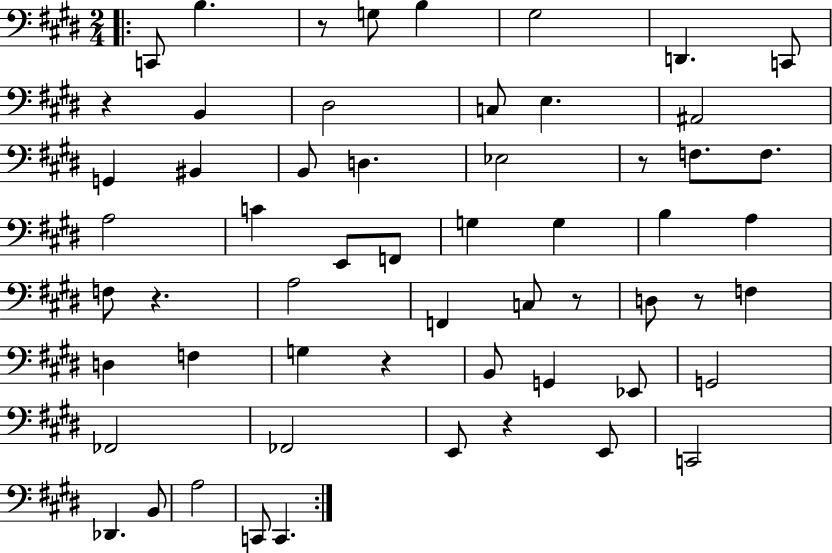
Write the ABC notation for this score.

X:1
T:
M:2/4
L:1/8
K:E clef=bass
|: =C,, B,3 | z =G, B,2 | G,4 | =D,,3 =C,, |
z2 B,,2 | D,4 | =C, E,3 | ^A,,4 |
=G,,2 ^B,,2 | B,, =D,3 | _E,4 | z =F,3/2 =F,3/2 |
A,4 | =C2 E,, =F,, | =G,2 =G,2 | B,2 A,2 |
=F, z3 | A,4 | =F,,2 =C, z | =D, z =F,2 |
=D,2 =F,2 | =G,2 z2 | B,, =G,,2 _E,, | =G,,4 |
_F,,4 | _F,,4 | E,, z2 E,, | =C,,4 |
_D,,3 B,, | A,4 | =C,, =C,,3 :|